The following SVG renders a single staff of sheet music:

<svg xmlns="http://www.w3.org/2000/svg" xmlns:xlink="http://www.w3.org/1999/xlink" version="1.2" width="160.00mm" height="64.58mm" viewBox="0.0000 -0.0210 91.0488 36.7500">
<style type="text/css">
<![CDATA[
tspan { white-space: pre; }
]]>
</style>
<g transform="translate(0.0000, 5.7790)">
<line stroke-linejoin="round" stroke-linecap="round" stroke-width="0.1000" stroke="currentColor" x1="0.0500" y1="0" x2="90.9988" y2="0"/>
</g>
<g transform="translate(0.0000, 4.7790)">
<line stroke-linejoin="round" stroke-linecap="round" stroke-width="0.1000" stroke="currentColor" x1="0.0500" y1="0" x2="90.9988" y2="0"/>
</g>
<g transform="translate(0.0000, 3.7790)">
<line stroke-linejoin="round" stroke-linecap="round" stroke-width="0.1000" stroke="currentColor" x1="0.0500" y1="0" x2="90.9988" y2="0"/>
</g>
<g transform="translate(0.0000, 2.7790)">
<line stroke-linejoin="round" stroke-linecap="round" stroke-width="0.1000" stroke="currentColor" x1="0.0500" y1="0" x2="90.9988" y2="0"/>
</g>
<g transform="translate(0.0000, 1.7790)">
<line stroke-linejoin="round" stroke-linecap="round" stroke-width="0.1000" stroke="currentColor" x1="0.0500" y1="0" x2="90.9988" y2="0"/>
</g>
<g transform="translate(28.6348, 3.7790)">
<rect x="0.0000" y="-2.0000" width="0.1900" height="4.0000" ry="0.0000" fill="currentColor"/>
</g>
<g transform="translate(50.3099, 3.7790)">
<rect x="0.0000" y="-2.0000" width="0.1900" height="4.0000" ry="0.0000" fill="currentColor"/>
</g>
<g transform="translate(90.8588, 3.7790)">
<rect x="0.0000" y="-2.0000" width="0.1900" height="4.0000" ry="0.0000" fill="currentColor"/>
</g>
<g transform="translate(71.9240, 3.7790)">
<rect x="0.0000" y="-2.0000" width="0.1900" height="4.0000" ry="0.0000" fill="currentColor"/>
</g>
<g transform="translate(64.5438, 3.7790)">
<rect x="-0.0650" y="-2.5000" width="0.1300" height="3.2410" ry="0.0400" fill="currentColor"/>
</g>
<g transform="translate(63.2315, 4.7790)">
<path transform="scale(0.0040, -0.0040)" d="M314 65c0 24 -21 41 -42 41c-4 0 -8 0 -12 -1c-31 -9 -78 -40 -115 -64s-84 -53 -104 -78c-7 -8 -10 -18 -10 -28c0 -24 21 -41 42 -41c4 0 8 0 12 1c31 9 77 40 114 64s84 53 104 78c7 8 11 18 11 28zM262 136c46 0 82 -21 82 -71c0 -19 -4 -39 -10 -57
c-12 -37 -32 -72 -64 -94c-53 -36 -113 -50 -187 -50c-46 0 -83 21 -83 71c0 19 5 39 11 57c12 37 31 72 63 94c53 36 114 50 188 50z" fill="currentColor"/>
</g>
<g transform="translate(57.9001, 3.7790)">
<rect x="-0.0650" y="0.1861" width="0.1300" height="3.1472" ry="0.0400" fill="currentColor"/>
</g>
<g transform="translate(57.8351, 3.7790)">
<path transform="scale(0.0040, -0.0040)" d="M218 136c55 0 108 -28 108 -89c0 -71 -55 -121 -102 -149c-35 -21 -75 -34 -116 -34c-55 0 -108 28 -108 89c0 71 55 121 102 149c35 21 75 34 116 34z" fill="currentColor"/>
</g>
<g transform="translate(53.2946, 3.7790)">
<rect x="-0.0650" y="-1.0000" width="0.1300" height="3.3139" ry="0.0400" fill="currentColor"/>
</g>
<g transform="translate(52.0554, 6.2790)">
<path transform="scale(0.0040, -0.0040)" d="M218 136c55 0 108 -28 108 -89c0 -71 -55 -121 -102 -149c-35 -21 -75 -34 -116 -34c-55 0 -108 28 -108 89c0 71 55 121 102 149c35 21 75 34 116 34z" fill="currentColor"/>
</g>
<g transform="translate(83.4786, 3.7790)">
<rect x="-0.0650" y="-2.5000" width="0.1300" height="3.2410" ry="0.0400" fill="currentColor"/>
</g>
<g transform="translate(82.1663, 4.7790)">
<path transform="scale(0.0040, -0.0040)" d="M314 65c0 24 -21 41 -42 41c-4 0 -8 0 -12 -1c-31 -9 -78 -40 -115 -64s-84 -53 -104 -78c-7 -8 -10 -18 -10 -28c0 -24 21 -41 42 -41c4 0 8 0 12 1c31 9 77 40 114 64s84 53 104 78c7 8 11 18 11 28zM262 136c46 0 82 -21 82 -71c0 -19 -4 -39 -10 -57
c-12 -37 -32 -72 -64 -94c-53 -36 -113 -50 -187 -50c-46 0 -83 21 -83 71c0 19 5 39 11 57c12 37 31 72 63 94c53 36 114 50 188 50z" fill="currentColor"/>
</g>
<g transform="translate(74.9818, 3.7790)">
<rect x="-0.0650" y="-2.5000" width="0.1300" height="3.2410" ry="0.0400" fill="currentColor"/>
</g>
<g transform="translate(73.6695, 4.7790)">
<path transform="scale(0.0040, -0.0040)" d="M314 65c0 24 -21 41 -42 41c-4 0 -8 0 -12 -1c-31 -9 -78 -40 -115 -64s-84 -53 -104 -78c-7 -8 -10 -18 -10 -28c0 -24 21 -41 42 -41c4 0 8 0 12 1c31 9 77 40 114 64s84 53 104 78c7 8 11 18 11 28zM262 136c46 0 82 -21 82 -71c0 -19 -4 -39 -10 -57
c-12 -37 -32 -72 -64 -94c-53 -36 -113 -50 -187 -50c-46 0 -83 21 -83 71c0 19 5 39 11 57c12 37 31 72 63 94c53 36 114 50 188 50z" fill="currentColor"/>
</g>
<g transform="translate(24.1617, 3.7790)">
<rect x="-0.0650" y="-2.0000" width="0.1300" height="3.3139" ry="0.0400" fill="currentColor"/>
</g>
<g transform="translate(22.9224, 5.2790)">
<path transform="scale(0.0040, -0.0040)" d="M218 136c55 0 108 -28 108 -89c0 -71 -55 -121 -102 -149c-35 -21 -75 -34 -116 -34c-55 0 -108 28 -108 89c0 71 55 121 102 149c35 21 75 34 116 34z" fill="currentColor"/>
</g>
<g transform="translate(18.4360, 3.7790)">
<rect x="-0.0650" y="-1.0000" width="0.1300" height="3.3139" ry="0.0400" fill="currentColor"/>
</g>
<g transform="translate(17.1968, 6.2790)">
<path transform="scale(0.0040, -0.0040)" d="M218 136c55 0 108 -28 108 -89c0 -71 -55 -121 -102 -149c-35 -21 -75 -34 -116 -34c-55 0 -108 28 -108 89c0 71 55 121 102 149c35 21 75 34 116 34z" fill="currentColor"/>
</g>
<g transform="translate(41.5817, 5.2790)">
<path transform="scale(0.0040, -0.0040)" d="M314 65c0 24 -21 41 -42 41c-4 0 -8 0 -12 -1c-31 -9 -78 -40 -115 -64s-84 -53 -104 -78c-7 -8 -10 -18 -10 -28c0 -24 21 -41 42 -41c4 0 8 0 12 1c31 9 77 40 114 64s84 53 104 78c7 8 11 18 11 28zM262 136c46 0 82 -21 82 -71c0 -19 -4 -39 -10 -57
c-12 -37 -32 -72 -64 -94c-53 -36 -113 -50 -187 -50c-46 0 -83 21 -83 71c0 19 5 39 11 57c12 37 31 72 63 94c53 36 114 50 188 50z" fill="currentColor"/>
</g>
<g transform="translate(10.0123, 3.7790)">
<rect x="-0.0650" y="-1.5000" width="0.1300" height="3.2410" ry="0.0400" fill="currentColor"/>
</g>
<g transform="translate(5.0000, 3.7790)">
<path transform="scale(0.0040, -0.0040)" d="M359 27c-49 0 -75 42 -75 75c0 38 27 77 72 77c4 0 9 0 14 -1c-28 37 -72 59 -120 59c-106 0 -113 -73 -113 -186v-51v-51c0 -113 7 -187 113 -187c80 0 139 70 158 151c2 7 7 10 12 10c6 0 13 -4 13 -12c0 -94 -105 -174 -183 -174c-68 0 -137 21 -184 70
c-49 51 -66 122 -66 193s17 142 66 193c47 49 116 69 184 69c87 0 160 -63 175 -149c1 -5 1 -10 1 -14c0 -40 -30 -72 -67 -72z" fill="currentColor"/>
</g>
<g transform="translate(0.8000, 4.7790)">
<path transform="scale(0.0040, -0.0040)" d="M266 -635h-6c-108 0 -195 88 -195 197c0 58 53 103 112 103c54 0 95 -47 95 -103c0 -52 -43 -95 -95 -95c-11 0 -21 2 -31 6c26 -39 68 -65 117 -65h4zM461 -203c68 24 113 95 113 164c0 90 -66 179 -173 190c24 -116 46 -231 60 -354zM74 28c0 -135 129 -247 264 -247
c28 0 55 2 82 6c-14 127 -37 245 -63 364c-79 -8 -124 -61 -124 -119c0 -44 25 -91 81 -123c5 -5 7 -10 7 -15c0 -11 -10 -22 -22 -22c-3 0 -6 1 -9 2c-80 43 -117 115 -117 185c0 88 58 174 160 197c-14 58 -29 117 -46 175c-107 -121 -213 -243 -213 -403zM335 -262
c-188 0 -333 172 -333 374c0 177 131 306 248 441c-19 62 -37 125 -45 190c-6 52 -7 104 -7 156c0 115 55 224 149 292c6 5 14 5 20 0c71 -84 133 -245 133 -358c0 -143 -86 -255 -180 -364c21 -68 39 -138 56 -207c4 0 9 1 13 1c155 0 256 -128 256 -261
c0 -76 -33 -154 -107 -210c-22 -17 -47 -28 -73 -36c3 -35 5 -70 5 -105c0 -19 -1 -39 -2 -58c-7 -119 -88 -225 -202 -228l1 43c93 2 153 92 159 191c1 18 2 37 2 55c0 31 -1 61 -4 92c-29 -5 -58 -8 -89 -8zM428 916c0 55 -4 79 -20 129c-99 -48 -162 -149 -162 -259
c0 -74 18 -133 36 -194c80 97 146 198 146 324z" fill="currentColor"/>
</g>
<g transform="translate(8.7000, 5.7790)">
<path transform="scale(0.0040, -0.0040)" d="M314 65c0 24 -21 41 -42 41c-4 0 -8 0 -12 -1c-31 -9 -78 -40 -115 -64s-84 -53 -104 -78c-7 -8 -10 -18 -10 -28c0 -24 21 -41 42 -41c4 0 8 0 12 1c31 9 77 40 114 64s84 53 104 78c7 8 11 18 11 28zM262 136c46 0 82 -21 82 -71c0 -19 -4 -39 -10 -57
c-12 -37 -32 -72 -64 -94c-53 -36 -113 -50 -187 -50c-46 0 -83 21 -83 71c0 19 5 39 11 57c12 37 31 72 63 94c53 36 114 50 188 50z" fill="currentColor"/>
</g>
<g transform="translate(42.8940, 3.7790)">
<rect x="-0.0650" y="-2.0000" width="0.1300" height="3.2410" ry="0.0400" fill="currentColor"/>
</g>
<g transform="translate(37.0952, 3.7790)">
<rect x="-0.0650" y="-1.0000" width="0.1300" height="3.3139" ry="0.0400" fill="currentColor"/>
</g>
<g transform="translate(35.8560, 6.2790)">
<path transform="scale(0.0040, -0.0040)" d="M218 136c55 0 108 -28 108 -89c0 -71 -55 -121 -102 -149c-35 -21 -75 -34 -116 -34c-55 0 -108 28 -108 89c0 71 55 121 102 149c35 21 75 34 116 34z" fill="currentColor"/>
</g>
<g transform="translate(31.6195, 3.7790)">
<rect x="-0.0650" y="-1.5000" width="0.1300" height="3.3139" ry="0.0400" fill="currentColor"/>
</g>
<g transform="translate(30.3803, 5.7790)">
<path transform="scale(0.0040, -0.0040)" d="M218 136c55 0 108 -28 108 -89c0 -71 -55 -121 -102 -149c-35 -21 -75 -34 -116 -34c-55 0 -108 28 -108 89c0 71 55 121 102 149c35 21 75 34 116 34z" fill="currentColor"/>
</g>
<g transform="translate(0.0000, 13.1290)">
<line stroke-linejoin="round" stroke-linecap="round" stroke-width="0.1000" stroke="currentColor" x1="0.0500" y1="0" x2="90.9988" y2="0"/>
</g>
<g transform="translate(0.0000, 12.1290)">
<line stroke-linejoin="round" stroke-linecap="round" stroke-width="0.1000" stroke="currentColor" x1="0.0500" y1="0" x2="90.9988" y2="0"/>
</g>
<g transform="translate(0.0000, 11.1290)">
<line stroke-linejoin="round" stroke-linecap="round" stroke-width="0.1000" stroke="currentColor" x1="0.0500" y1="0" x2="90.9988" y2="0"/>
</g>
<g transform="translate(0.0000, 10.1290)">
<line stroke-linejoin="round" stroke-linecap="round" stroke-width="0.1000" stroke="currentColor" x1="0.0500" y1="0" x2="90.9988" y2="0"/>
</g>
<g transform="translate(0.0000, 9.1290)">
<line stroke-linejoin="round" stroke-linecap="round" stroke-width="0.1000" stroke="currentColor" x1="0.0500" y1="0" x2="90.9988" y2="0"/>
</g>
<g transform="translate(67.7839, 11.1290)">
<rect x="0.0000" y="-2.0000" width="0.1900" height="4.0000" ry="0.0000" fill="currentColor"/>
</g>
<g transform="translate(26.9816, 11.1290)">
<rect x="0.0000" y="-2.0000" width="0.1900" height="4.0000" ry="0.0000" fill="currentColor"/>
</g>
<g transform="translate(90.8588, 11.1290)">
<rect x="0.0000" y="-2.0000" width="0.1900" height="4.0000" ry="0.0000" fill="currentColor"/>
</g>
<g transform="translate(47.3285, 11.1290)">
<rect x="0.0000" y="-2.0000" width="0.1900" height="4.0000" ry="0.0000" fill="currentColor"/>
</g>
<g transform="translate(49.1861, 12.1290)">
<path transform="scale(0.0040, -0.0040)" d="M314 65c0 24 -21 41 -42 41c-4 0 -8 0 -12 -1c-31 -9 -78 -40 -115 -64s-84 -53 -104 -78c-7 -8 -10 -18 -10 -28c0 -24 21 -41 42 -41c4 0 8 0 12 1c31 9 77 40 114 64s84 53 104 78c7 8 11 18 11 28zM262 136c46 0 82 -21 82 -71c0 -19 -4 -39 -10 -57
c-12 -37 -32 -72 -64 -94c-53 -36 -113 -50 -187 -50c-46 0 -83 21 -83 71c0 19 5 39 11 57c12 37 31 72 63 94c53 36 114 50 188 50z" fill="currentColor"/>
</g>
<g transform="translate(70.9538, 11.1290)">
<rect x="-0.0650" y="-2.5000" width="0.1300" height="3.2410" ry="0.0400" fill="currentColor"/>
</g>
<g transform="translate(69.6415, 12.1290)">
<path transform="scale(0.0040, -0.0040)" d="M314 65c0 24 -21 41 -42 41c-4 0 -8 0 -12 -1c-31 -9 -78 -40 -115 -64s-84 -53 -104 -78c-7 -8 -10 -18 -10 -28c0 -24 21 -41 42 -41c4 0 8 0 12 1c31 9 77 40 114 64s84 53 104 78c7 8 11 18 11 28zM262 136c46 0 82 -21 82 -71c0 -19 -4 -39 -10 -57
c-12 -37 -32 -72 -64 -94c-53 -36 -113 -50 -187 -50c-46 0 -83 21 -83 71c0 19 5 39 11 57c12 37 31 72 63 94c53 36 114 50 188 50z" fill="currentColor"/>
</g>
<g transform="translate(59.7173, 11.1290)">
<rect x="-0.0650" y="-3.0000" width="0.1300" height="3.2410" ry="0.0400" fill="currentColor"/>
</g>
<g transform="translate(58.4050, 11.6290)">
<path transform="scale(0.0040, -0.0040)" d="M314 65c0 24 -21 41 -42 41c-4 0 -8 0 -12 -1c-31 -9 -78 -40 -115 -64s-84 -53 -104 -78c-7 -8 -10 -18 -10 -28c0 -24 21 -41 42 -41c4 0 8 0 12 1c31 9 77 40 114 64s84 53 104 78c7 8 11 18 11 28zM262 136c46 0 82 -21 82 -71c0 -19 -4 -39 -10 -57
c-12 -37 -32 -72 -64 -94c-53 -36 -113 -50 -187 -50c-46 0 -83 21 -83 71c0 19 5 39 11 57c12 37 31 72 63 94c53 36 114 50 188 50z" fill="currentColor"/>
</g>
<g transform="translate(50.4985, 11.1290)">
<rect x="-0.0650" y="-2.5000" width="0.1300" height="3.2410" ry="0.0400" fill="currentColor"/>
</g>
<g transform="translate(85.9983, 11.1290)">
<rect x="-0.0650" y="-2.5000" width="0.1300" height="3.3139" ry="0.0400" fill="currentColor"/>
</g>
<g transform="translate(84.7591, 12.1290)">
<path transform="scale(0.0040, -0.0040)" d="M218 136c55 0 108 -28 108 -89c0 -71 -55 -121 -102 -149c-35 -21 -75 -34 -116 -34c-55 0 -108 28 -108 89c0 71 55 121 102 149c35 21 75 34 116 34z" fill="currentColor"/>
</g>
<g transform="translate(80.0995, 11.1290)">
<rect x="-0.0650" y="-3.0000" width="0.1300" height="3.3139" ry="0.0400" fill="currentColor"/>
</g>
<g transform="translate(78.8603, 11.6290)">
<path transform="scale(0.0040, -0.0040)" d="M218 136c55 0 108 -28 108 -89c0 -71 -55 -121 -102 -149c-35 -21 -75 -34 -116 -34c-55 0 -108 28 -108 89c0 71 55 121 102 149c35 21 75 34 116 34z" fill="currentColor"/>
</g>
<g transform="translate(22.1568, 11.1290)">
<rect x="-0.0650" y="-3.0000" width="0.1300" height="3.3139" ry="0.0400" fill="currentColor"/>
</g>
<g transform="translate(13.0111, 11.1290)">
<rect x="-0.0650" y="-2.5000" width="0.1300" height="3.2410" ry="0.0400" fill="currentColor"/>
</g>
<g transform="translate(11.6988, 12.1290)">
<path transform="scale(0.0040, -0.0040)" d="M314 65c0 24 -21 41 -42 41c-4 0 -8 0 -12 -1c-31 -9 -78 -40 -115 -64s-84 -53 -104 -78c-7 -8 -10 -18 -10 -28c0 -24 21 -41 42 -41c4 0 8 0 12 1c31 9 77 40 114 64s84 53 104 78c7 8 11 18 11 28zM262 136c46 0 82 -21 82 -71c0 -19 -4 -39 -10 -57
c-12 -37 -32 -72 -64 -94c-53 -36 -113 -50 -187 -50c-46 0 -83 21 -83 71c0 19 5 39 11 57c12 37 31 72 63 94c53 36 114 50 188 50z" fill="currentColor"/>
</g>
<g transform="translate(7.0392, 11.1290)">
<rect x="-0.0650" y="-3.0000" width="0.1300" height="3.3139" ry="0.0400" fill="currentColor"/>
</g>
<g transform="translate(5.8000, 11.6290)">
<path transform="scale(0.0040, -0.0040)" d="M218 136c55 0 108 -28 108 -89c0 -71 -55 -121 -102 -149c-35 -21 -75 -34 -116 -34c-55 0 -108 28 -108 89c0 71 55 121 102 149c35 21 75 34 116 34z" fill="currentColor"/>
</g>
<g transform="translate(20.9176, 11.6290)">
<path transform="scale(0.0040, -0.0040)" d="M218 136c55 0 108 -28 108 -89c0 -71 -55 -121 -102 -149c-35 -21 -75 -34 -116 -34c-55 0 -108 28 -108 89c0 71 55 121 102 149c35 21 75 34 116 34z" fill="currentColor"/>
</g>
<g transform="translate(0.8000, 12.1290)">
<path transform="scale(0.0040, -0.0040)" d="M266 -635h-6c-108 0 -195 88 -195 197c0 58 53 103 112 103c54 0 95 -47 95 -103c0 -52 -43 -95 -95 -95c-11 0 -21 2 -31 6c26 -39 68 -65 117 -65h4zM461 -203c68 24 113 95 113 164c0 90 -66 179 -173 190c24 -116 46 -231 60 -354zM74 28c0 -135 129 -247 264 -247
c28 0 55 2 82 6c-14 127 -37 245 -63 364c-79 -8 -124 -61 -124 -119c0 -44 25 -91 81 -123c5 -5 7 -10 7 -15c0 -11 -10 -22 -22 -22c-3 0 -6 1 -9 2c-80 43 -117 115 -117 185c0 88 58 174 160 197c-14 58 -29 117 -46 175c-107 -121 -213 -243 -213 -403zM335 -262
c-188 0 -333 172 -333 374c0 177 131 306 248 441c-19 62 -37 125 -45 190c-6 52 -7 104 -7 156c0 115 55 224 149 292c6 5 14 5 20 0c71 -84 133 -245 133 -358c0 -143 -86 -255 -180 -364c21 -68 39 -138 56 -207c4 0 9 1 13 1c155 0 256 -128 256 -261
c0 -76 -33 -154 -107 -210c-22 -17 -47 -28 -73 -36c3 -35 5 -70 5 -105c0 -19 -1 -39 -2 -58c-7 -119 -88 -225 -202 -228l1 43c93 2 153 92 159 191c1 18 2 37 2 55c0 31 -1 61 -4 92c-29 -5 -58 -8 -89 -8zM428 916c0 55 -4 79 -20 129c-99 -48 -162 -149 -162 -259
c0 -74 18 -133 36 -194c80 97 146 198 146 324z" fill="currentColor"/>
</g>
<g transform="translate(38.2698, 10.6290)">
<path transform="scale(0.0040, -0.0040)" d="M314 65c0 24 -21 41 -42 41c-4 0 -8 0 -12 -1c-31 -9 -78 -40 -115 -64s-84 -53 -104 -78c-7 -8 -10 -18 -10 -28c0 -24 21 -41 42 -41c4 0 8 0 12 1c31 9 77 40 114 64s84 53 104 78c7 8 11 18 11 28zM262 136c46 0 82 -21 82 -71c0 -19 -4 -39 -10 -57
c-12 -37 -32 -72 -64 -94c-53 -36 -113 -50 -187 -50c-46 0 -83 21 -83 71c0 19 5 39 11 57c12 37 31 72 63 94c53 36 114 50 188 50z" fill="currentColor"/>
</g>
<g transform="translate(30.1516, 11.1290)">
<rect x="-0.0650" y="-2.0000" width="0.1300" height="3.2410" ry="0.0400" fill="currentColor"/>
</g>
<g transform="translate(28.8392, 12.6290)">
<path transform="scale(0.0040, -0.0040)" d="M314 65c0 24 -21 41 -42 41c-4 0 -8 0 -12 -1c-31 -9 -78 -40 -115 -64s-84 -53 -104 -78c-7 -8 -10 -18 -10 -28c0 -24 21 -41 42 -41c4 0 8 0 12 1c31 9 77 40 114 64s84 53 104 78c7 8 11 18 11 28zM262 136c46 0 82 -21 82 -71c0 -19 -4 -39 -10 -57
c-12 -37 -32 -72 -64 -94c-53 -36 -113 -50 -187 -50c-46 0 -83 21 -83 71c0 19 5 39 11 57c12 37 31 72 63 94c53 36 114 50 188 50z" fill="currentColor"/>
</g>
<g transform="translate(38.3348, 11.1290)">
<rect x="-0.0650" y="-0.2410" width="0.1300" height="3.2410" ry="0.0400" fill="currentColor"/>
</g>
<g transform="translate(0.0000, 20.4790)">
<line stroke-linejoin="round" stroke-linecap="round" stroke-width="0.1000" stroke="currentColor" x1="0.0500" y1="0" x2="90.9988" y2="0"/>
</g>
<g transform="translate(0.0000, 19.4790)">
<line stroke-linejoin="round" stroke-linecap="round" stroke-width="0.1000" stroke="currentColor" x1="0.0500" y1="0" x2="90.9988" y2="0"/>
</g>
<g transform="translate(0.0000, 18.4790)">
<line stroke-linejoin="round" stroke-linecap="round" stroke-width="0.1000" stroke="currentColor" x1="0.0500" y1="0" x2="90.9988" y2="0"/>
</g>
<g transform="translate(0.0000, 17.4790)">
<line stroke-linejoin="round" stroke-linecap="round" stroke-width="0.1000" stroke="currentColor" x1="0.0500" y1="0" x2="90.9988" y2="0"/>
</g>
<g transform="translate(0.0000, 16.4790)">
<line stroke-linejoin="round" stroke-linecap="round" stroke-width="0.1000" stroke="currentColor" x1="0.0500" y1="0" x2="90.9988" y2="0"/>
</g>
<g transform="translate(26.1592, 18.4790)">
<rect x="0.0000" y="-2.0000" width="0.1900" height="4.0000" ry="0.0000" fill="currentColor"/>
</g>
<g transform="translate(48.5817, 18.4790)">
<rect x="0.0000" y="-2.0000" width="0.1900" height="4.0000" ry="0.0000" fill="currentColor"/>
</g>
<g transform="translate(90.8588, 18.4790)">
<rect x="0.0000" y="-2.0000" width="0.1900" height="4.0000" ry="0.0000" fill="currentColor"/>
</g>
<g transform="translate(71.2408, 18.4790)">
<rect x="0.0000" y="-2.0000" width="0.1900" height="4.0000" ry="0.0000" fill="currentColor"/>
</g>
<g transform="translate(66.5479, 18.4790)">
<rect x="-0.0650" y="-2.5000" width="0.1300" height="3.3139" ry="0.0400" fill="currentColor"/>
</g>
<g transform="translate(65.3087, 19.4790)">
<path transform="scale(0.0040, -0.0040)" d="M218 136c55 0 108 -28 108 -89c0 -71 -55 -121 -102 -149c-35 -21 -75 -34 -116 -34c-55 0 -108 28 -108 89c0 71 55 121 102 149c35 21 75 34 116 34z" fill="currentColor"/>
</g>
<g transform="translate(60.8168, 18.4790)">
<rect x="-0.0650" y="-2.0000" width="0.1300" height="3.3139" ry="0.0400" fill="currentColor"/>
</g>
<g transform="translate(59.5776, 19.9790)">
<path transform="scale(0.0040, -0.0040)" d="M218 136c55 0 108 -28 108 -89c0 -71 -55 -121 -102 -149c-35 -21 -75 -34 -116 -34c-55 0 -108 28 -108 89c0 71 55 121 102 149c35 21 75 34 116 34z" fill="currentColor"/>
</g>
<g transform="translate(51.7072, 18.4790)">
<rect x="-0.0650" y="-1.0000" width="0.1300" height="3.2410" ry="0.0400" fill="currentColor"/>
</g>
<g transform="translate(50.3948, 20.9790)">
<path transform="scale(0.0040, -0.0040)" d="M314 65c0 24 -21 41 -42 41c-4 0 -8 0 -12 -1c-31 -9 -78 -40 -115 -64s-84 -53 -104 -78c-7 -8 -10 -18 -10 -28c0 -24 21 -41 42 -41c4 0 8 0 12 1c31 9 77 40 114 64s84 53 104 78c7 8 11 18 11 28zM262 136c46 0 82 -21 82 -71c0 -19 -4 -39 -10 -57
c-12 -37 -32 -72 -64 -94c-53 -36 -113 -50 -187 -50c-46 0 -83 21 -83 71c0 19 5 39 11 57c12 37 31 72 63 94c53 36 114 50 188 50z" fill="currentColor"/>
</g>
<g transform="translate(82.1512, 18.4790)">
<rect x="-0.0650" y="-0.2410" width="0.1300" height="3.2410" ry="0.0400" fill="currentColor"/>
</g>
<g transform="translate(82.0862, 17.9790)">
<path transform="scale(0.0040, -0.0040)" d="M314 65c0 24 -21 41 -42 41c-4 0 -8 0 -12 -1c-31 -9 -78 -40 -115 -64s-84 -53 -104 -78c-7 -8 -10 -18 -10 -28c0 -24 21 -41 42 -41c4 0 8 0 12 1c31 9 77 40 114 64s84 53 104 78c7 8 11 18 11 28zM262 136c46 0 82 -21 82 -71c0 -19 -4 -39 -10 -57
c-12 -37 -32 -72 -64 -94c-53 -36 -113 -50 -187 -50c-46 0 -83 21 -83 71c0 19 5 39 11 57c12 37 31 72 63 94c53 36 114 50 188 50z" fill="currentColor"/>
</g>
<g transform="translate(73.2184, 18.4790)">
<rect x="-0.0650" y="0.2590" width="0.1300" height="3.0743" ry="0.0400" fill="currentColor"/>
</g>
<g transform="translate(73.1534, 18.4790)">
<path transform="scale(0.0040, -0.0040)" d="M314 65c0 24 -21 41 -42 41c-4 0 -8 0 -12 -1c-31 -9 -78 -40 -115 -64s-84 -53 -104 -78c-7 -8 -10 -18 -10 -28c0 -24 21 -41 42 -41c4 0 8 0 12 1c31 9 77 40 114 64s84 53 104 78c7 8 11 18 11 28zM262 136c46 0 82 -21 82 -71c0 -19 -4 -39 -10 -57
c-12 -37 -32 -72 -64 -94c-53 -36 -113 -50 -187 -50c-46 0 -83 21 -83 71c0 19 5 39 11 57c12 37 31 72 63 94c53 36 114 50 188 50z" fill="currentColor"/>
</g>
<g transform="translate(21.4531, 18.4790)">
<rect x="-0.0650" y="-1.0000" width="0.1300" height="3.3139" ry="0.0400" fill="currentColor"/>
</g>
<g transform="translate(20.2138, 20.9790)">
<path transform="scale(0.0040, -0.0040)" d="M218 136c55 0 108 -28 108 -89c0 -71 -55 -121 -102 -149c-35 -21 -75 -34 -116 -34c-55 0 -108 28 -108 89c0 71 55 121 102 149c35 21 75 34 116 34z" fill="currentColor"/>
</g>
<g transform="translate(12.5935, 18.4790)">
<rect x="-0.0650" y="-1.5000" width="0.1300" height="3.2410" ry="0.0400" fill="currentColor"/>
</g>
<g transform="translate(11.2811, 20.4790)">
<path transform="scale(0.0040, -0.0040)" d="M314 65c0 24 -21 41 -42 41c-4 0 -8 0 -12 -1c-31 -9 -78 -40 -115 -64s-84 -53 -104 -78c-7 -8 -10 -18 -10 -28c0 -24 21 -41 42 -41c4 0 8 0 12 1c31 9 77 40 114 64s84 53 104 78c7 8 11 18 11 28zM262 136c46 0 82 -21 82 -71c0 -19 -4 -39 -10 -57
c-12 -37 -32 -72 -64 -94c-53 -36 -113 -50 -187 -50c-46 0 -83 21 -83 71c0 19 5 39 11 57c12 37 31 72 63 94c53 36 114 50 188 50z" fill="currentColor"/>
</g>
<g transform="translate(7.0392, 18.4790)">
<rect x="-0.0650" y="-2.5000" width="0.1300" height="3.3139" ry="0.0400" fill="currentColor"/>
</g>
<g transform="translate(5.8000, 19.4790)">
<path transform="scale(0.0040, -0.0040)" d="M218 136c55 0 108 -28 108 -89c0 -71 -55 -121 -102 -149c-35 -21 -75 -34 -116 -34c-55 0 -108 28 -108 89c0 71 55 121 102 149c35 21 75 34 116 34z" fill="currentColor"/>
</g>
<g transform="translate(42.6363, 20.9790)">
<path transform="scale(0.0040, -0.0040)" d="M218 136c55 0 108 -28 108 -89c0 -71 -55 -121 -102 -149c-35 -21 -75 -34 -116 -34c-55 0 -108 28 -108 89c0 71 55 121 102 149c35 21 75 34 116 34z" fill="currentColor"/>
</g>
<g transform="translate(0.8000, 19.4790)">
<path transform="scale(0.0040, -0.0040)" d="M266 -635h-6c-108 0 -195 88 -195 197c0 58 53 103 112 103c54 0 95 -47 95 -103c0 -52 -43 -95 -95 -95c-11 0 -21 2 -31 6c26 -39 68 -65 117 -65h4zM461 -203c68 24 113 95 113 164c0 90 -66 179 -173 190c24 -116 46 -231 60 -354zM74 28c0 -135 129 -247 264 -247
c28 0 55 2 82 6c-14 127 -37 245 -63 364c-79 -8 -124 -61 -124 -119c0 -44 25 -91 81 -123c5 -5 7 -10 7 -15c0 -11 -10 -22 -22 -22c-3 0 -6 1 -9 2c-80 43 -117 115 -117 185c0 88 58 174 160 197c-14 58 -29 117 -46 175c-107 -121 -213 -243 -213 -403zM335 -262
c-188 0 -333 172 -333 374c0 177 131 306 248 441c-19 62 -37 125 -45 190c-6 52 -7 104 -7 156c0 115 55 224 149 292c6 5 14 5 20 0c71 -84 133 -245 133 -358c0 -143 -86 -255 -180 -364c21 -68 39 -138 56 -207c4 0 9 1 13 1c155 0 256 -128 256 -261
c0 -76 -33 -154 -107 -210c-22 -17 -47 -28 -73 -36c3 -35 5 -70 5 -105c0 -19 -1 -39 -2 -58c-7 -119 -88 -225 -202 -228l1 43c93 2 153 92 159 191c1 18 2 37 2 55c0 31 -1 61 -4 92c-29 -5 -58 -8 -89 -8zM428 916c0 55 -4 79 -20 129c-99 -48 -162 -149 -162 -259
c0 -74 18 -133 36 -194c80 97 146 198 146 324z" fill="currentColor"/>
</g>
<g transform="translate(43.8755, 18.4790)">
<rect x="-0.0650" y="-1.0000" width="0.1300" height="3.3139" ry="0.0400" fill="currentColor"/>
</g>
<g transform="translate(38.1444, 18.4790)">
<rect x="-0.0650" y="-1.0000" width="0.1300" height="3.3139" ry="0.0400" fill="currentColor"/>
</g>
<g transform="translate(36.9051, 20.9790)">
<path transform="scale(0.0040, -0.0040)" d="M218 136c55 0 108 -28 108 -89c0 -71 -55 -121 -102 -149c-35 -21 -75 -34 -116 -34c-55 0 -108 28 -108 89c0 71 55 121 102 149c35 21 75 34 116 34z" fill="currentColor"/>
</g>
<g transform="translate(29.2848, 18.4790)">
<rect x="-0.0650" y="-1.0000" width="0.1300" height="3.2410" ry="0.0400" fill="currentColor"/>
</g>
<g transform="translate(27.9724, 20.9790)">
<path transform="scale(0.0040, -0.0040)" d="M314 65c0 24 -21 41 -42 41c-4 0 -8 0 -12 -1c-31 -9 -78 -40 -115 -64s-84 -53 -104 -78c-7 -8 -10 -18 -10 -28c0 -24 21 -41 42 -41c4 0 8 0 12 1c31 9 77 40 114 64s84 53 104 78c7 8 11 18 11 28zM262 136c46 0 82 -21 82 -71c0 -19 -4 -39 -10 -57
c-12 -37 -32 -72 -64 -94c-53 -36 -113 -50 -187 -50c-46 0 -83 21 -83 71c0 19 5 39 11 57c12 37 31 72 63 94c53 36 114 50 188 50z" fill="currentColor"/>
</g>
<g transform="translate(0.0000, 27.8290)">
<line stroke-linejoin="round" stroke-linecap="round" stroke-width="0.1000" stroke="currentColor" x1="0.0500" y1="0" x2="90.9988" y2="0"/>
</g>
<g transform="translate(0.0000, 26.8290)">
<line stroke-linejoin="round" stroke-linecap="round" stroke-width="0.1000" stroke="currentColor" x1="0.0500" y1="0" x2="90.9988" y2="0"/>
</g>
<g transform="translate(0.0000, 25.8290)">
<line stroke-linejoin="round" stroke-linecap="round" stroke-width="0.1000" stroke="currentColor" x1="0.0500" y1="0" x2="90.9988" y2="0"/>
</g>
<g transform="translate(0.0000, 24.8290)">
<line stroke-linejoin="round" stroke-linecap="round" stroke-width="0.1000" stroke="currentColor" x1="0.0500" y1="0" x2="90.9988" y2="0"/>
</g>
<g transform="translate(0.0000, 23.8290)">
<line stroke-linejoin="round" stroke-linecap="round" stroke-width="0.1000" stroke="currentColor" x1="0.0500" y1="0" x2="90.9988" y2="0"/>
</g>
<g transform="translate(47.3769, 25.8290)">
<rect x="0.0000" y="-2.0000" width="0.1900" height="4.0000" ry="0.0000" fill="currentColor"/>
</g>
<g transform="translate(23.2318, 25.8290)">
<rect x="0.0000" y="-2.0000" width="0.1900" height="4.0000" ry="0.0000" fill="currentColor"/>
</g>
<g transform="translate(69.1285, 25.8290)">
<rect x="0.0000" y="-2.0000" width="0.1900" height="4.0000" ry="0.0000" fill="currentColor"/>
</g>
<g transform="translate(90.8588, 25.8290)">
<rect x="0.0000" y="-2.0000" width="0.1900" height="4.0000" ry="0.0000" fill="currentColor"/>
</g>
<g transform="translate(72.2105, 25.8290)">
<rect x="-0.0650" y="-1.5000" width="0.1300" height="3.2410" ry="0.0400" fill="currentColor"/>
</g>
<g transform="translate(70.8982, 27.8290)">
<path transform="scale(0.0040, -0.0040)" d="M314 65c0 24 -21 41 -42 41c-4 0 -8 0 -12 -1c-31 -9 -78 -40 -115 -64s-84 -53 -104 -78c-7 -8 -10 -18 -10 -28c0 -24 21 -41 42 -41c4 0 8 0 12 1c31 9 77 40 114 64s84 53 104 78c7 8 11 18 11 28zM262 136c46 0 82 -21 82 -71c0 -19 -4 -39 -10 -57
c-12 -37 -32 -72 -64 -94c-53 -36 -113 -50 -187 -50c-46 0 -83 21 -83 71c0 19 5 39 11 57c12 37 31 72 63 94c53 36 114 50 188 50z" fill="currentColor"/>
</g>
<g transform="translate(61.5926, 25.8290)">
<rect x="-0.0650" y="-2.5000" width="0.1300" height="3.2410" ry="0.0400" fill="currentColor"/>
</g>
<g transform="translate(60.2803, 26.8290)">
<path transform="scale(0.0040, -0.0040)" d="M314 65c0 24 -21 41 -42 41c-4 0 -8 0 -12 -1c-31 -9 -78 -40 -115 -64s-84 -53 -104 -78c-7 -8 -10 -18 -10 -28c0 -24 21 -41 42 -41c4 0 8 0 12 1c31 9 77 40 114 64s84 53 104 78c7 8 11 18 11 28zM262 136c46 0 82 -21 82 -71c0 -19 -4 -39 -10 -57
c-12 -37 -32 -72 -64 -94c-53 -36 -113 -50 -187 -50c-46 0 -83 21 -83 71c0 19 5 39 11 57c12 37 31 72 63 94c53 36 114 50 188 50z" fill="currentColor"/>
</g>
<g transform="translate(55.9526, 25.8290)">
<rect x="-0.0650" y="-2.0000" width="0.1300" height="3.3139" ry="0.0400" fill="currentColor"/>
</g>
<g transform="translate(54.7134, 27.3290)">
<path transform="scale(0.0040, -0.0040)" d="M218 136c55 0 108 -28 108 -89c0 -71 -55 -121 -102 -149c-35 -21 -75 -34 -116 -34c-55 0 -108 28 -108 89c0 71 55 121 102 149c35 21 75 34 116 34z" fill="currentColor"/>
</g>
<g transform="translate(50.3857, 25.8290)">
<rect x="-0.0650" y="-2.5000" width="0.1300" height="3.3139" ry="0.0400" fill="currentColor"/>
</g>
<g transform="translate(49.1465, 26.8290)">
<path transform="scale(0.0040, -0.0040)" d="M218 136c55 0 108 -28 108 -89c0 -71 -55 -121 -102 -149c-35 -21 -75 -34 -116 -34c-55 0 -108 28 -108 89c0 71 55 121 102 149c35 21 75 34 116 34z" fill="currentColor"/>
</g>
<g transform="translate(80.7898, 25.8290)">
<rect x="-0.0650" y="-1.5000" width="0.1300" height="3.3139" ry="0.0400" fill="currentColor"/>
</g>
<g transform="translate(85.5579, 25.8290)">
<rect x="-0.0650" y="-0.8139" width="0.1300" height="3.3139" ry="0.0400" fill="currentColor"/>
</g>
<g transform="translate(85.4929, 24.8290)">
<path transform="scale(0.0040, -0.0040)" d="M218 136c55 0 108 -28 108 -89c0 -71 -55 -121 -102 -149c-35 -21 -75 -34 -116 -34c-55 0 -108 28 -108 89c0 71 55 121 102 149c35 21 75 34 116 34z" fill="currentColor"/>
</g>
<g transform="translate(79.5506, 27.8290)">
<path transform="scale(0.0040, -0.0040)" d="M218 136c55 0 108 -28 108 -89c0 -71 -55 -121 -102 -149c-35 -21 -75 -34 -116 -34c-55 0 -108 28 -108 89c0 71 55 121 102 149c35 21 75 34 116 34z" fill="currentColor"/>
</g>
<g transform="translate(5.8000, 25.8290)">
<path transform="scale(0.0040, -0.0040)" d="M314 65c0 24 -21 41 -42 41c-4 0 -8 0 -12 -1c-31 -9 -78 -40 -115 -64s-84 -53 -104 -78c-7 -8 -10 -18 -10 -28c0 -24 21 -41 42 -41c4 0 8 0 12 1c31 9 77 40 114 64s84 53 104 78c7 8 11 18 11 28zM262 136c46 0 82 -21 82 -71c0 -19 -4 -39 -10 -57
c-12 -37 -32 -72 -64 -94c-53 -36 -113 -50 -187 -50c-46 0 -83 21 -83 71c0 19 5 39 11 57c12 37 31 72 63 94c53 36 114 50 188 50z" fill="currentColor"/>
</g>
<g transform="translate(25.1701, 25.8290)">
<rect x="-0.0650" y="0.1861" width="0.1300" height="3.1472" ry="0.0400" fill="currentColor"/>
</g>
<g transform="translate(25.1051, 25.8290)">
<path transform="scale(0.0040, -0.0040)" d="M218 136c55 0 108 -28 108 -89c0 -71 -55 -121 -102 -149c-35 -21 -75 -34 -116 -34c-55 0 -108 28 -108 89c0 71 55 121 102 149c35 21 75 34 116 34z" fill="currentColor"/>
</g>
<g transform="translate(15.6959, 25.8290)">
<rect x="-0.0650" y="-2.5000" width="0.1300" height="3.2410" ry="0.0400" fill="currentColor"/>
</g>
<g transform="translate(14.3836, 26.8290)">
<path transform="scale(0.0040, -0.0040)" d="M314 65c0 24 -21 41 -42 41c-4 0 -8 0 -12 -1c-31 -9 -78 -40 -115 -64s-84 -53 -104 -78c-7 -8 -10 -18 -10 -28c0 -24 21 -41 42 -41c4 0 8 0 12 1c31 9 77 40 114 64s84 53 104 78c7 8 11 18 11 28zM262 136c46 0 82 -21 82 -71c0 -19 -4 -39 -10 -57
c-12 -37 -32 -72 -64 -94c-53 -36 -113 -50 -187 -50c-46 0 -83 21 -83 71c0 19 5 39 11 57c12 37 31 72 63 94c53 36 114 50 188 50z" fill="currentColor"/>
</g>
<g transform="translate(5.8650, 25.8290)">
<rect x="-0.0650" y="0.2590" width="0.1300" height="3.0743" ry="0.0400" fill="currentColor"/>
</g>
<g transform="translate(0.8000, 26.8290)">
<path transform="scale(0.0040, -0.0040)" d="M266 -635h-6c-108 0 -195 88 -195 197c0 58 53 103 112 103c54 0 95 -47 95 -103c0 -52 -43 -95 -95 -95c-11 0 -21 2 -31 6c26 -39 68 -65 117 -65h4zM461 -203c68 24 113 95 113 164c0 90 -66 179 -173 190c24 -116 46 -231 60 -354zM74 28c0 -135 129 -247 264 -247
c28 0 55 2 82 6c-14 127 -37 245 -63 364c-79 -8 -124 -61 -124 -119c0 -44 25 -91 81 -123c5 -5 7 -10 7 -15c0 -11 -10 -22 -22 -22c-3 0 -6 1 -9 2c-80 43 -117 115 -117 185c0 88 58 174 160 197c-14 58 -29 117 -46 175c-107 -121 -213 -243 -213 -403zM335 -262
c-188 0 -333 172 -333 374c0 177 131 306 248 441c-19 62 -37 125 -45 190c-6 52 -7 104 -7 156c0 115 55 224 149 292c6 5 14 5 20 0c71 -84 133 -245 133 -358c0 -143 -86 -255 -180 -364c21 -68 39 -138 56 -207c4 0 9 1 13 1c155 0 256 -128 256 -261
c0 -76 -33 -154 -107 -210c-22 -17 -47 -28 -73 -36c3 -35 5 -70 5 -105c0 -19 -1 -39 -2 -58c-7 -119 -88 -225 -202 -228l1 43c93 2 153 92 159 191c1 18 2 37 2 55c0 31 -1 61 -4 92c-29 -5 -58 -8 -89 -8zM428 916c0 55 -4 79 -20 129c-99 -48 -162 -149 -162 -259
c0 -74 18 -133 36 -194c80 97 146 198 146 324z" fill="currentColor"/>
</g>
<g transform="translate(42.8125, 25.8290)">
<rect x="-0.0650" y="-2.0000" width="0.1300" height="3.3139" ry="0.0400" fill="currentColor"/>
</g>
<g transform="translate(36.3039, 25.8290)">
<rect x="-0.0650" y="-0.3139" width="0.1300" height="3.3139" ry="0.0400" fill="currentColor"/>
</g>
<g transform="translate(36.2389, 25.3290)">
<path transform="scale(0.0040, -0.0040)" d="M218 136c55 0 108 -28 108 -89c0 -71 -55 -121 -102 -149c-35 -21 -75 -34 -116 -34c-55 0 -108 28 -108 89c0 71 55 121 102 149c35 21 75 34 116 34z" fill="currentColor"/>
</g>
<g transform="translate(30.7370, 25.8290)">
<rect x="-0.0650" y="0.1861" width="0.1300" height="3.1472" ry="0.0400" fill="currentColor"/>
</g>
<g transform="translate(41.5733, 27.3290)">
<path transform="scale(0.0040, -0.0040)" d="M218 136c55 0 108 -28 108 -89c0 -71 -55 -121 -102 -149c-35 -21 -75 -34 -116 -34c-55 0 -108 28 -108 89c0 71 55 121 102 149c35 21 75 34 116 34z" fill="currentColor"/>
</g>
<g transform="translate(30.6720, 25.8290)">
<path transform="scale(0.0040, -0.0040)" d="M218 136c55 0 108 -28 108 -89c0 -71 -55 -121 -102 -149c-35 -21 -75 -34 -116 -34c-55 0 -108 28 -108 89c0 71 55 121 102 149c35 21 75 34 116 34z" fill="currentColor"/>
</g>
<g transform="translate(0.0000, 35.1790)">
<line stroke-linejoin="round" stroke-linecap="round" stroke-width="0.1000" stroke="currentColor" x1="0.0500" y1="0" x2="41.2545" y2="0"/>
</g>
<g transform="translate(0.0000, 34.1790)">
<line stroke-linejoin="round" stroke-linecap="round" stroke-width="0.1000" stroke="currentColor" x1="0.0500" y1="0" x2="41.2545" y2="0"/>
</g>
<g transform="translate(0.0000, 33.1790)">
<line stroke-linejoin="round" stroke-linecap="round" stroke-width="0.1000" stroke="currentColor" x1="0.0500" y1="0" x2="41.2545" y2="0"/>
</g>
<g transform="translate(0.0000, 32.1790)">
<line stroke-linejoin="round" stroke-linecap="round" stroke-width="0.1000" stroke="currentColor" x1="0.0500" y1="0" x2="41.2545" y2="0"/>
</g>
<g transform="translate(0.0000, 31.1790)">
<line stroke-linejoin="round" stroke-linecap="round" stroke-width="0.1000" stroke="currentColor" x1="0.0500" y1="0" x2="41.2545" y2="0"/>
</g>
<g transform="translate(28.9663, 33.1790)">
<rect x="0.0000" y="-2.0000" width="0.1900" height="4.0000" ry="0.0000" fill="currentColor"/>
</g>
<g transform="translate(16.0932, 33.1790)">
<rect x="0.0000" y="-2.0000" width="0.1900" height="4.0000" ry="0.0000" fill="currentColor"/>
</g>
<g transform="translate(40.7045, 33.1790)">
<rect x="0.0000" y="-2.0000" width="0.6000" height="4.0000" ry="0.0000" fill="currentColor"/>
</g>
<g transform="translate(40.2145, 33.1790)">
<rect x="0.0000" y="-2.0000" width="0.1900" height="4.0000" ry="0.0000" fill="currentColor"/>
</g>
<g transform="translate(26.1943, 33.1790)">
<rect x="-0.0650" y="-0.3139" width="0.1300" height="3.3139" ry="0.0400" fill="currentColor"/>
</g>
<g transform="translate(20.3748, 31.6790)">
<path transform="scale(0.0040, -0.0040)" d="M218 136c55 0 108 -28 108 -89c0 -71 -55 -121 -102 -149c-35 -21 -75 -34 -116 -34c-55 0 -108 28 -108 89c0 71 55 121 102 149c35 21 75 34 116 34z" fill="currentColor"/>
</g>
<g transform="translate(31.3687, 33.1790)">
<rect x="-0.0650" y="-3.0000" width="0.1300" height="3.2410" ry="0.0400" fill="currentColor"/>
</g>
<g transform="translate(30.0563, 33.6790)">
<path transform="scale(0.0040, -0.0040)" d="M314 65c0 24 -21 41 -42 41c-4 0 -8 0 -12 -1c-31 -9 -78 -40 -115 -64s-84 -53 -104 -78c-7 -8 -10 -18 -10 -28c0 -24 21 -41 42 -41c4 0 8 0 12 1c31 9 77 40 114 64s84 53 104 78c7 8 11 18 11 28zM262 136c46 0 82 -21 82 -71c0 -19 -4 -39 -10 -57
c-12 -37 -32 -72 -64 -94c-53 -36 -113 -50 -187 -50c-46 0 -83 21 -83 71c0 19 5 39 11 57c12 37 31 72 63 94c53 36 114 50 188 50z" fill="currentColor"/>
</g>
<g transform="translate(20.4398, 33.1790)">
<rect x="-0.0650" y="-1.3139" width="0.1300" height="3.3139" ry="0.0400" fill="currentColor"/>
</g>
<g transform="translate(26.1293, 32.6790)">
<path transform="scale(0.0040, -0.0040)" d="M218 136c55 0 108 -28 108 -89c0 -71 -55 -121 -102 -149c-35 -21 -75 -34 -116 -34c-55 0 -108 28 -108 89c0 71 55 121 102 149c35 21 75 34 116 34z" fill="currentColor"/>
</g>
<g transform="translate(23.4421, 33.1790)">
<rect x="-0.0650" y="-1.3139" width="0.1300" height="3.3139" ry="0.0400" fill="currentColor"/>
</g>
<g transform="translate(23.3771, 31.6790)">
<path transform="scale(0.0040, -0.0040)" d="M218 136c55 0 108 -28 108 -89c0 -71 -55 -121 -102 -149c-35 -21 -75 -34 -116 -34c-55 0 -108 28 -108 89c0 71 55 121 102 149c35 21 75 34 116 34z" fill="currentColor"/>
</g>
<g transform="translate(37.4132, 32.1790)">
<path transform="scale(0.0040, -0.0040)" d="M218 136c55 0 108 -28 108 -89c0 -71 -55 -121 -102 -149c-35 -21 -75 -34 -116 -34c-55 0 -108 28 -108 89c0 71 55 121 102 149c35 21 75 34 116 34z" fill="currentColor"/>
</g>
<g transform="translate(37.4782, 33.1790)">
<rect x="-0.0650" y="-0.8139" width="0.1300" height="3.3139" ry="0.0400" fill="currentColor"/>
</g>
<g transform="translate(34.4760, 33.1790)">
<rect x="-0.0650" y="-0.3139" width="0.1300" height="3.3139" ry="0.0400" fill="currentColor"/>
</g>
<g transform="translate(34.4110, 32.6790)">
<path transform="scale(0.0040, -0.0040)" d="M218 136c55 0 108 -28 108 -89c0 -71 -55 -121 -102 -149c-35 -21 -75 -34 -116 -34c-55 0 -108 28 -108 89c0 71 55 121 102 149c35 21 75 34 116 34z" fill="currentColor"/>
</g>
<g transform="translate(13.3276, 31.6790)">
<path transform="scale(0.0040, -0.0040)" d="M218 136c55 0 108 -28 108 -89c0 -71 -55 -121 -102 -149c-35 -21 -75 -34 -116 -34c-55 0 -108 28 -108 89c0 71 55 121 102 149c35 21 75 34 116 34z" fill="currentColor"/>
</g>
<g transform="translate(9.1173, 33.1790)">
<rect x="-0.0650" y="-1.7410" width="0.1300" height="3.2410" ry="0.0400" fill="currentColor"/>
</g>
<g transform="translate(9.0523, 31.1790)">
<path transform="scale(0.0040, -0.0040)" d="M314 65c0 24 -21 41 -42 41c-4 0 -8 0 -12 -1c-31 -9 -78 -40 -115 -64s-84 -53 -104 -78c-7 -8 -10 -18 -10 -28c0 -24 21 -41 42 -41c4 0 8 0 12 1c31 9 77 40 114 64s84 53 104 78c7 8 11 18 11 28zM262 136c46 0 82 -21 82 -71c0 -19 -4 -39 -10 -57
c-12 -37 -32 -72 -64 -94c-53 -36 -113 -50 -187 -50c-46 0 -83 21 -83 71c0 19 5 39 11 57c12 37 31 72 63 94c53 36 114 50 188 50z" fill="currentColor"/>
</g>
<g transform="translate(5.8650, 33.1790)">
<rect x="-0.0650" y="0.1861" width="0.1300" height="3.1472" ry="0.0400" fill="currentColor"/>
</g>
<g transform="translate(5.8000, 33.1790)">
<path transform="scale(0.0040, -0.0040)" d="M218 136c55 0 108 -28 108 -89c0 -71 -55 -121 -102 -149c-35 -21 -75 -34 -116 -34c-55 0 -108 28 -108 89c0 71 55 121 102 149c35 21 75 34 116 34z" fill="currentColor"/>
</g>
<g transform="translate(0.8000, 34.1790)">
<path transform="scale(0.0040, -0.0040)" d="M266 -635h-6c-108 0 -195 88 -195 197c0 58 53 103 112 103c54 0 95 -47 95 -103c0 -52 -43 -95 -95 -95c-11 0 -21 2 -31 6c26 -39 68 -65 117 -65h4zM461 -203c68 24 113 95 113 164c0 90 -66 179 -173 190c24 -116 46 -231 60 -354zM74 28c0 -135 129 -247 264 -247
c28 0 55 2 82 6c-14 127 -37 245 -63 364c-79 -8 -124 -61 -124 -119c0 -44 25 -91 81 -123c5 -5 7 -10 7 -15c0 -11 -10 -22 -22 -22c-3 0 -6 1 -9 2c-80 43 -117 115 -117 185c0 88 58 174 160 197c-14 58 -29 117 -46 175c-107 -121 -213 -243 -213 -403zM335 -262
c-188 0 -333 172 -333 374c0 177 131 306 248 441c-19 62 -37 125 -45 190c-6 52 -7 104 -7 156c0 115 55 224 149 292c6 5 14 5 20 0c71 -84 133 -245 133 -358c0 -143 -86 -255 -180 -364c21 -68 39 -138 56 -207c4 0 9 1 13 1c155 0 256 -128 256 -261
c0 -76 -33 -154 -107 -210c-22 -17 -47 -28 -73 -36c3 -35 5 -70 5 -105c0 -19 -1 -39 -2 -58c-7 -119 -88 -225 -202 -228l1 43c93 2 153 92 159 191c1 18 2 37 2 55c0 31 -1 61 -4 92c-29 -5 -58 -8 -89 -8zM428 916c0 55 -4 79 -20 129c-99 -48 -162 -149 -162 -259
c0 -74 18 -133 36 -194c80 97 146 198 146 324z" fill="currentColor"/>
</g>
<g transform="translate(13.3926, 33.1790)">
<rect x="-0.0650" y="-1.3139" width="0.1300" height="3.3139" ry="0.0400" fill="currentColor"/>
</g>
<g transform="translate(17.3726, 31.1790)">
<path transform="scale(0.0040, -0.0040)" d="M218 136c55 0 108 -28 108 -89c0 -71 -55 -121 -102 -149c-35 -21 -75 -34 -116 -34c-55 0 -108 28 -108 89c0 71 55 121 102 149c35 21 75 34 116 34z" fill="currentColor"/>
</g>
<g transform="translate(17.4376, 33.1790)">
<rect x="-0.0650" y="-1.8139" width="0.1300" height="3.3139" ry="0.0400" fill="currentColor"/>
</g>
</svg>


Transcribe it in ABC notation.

X:1
T:
M:C
L:1/8
K:C
E4 D2 F2 | E2 D2 F4 | D2 B2 G4 | G4 G4 |
A2 G4 A2 | F4 c4 | G4 A4 | G4 A2 G2 |
G2 E4 D2 | D4 D2 D2 | D4 F2 G2 | B4 c4 |
B4 G4 | B2 B2 c2 F2 | G2 F2 G4 | E4 E2 d2 |
B2 f4 e2 | f2 e2 e2 c2 | A4 c2 d2 |]